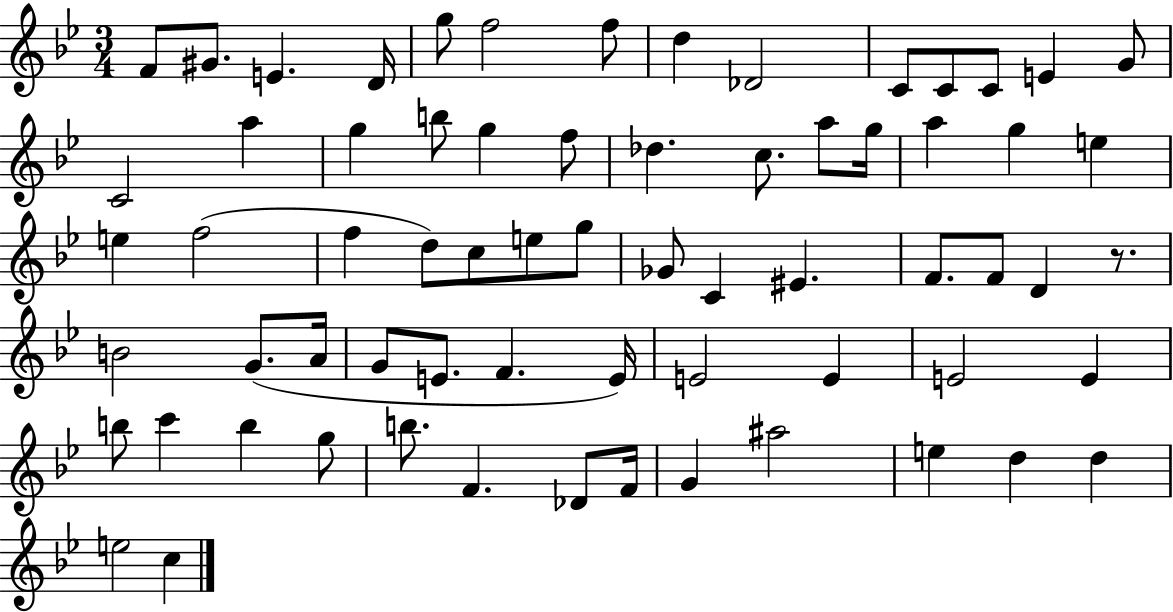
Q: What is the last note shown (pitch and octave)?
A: C5